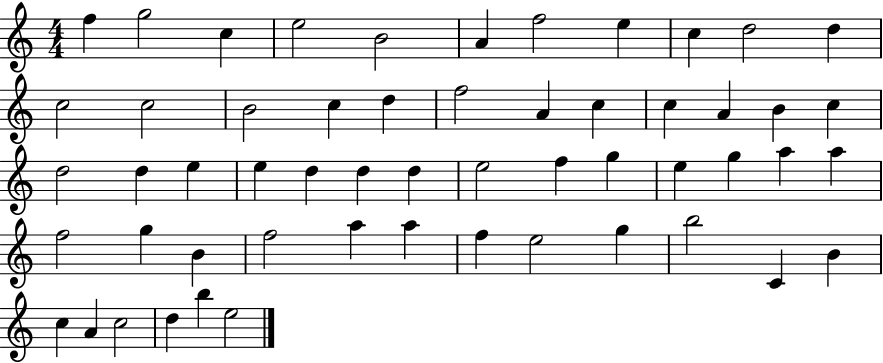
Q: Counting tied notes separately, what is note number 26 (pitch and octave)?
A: E5